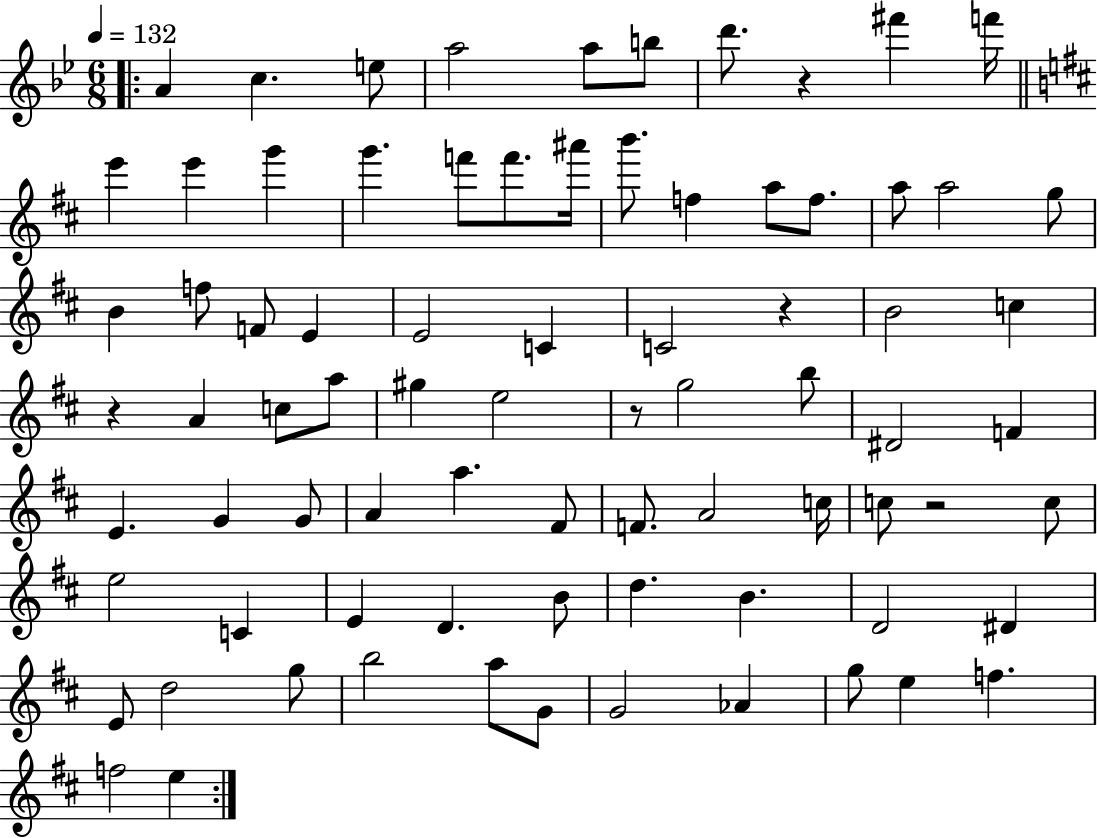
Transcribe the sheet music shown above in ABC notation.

X:1
T:
M:6/8
L:1/8
Q:1/4=132
K:Bb
|: A2 c3 =e | a4 a =b | d'3/2 z2 ^f'2 =f'/2 ||
K:D
e'2 e'2 g'2 | g'3 =f' =f'3/2 ^a'/2 | b'3/2 =f2 a =f3/2 | a a4 g |
B2 =f =F E2 | E4 =C2 | =C4 z2 | B4 =c2 |
z2 A2 =c a | ^g2 e4 | z g4 b | ^D4 =F2 |
E3 G2 G | A2 a3 F | =F3/2 A4 =c/2 | =c z4 =c |
e4 =C2 | E2 D3 B | d3 B3 | D4 ^D2 |
E d4 g | b4 a G | G4 _A2 | g e2 =f3 |
=f4 e2 :|